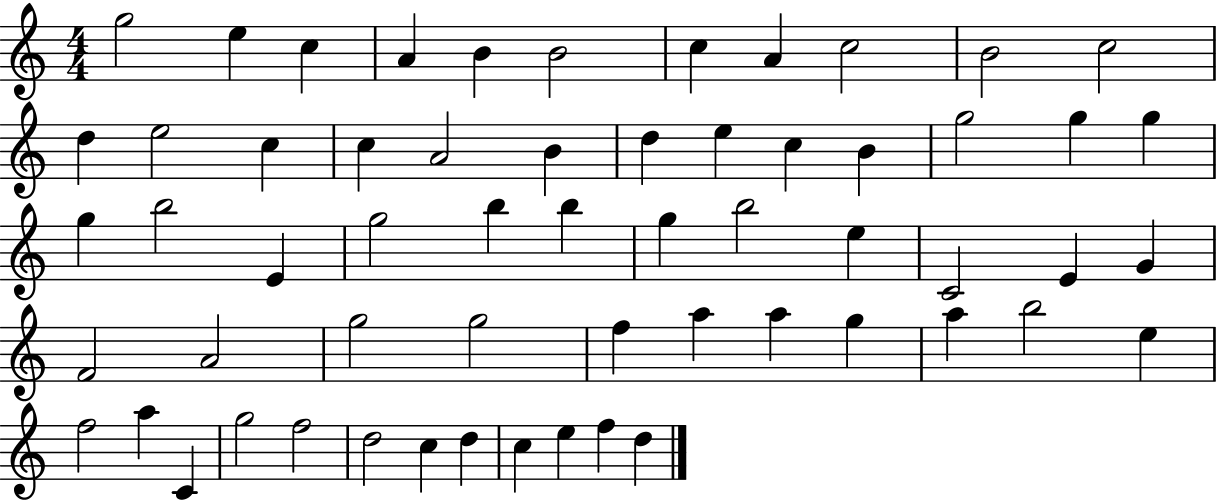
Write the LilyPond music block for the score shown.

{
  \clef treble
  \numericTimeSignature
  \time 4/4
  \key c \major
  g''2 e''4 c''4 | a'4 b'4 b'2 | c''4 a'4 c''2 | b'2 c''2 | \break d''4 e''2 c''4 | c''4 a'2 b'4 | d''4 e''4 c''4 b'4 | g''2 g''4 g''4 | \break g''4 b''2 e'4 | g''2 b''4 b''4 | g''4 b''2 e''4 | c'2 e'4 g'4 | \break f'2 a'2 | g''2 g''2 | f''4 a''4 a''4 g''4 | a''4 b''2 e''4 | \break f''2 a''4 c'4 | g''2 f''2 | d''2 c''4 d''4 | c''4 e''4 f''4 d''4 | \break \bar "|."
}